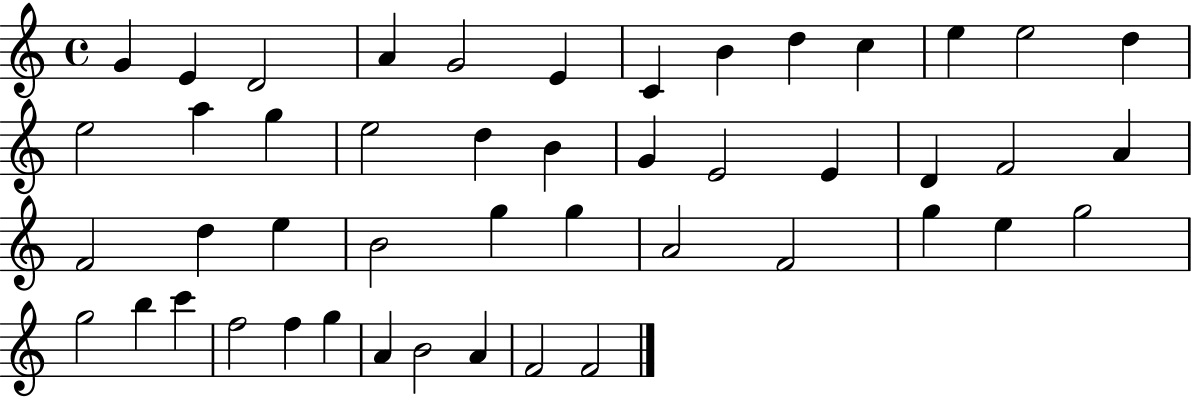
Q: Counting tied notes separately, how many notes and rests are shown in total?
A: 47